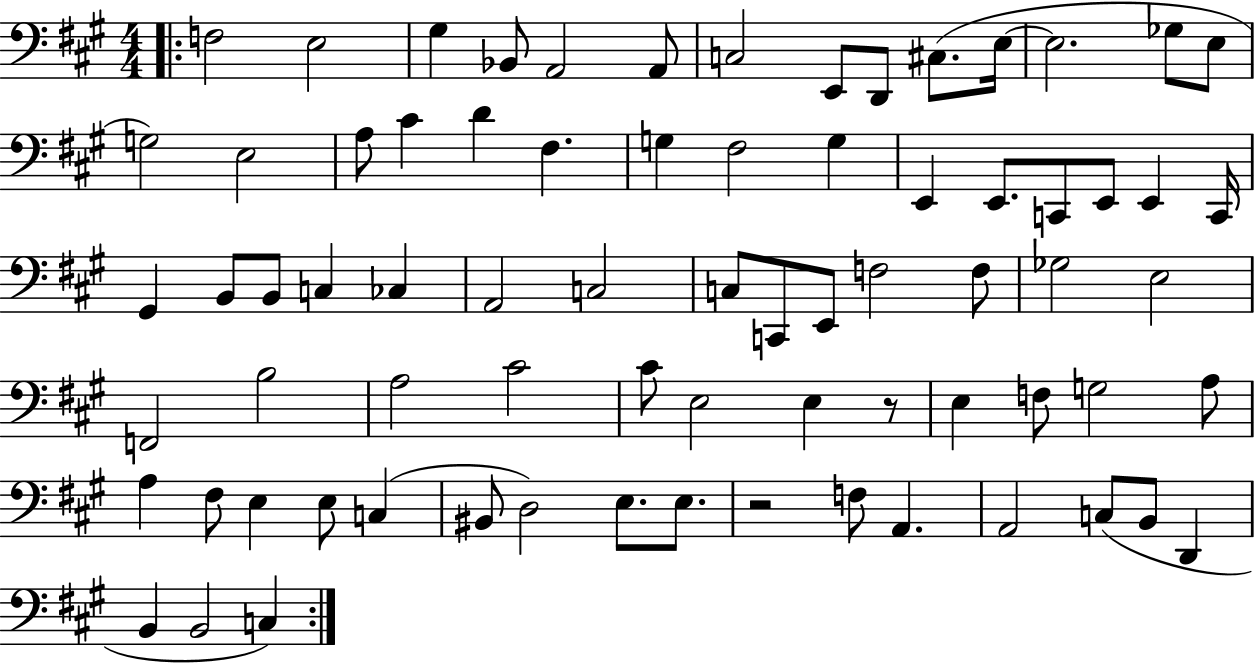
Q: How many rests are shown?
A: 2